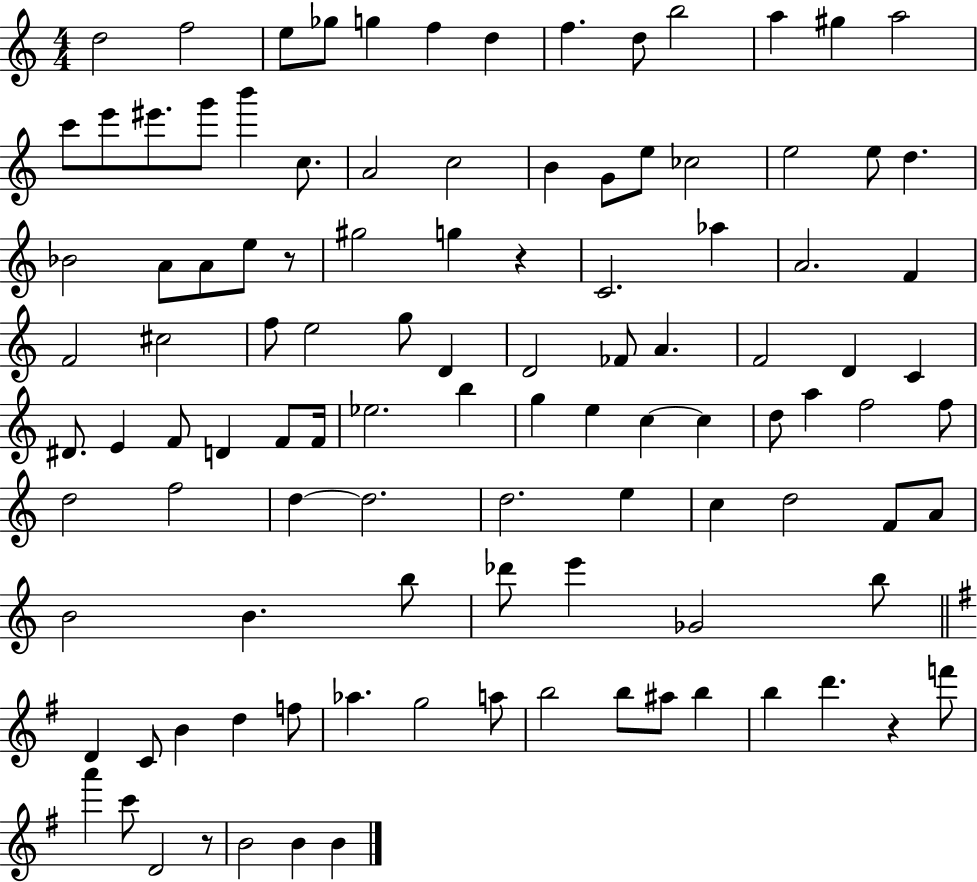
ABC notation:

X:1
T:
M:4/4
L:1/8
K:C
d4 f4 | e _g =g2 f2 d2 | f3 d b4 | a2 ^g2 a4 |
c' e' ^e'3/2 g' b'2 c3/2 | A4 c4 | B2 G e _c4 | e4 e d3 |
_B4 A A e z | ^g4 =g2 z2 | C6 _a2 | A6 F2 |
F4 ^c4 | f e4 g D2 | D4 _F A3 | F4 D2 C2 |
^D3/2 E2 F =D2 F F/2 | _e6 b2 | g2 e2 c2- c2 | d a2 f4 f |
d4 f4 | d2- d6 | d6 e2 | c2 d4 F A |
B4 B3 b | _d' e'2 _G4 b ||
K:G
D2 C B2 d2 =f | _a3 g4 =a | b4 b ^a b2 | b2 d'3 z2 =f' |
a'2 c' D4 z | B4 B2 B2 |]